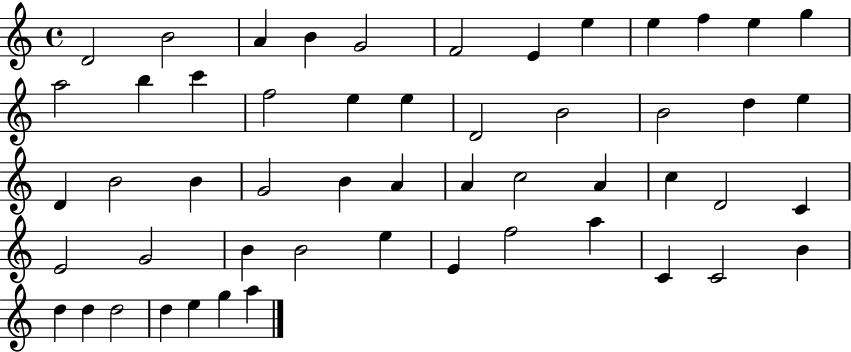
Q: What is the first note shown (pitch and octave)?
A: D4